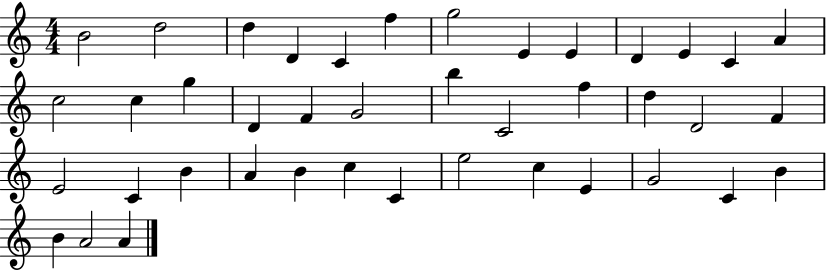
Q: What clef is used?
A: treble